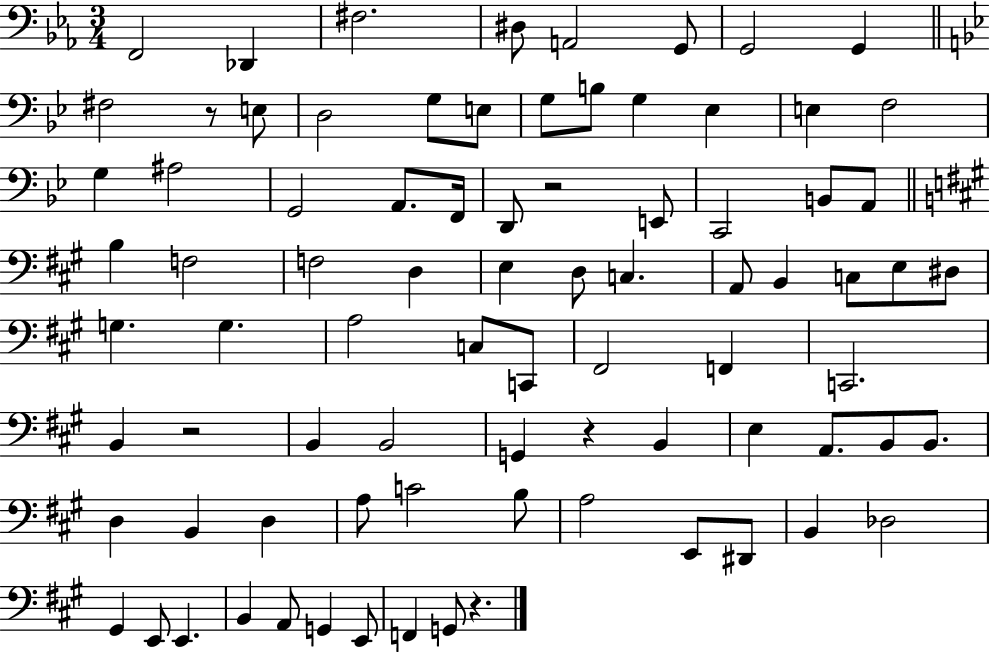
{
  \clef bass
  \numericTimeSignature
  \time 3/4
  \key ees \major
  f,2 des,4 | fis2. | dis8 a,2 g,8 | g,2 g,4 | \break \bar "||" \break \key bes \major fis2 r8 e8 | d2 g8 e8 | g8 b8 g4 ees4 | e4 f2 | \break g4 ais2 | g,2 a,8. f,16 | d,8 r2 e,8 | c,2 b,8 a,8 | \break \bar "||" \break \key a \major b4 f2 | f2 d4 | e4 d8 c4. | a,8 b,4 c8 e8 dis8 | \break g4. g4. | a2 c8 c,8 | fis,2 f,4 | c,2. | \break b,4 r2 | b,4 b,2 | g,4 r4 b,4 | e4 a,8. b,8 b,8. | \break d4 b,4 d4 | a8 c'2 b8 | a2 e,8 dis,8 | b,4 des2 | \break gis,4 e,8 e,4. | b,4 a,8 g,4 e,8 | f,4 g,8 r4. | \bar "|."
}